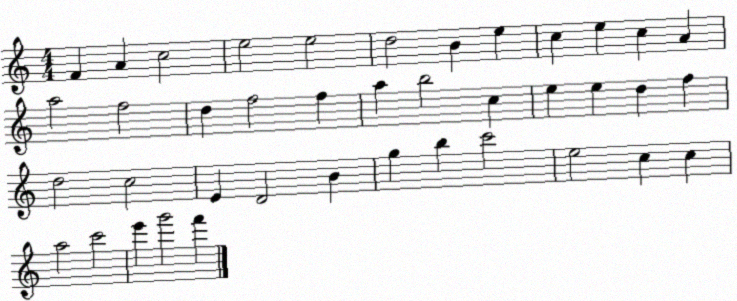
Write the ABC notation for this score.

X:1
T:
M:4/4
L:1/8
K:C
F2 A2 c4 | e4 e4 | d4 B2 e2 | c2 e2 c2 A2 |
a4 f4 | d2 f4 f2 | a2 b4 c2 | e2 e2 d2 f2 |
d4 c4 | E2 D4 B2 | g2 b2 c'4 | e4 c2 c2 |
a4 c'4 | e'2 g'4 f'2 |]